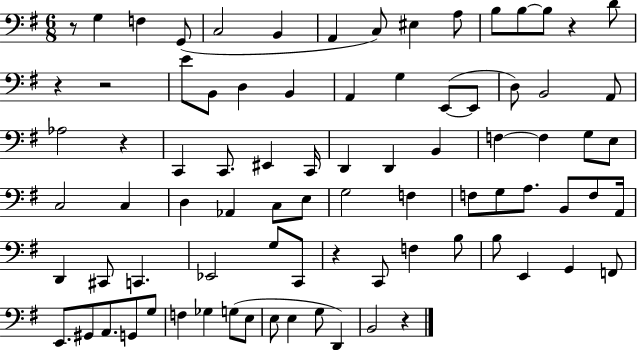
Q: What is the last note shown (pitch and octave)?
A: B2